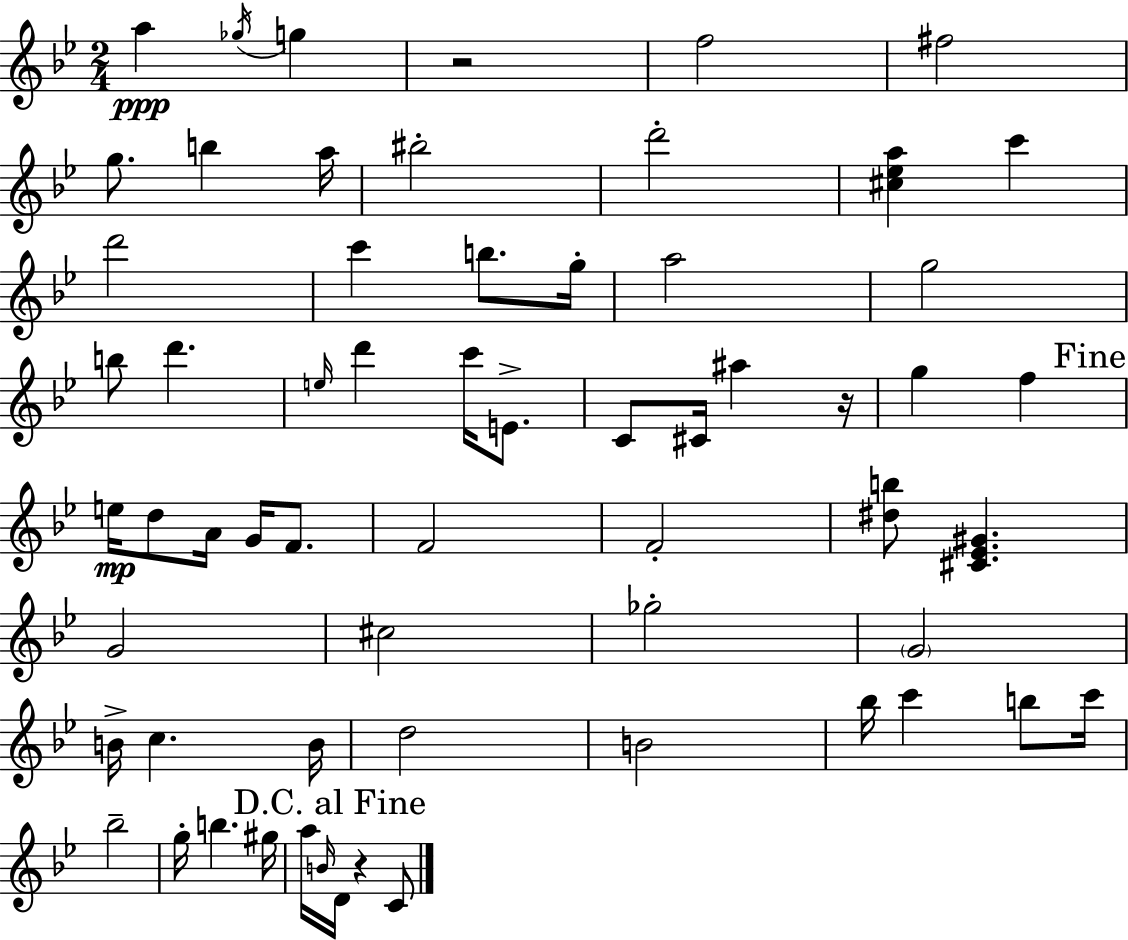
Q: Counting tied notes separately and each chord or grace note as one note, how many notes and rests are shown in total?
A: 62